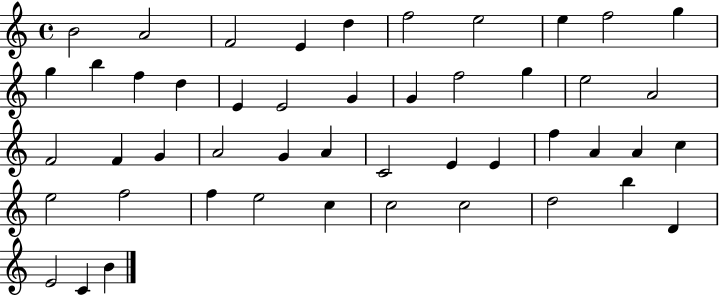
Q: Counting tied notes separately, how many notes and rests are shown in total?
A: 48